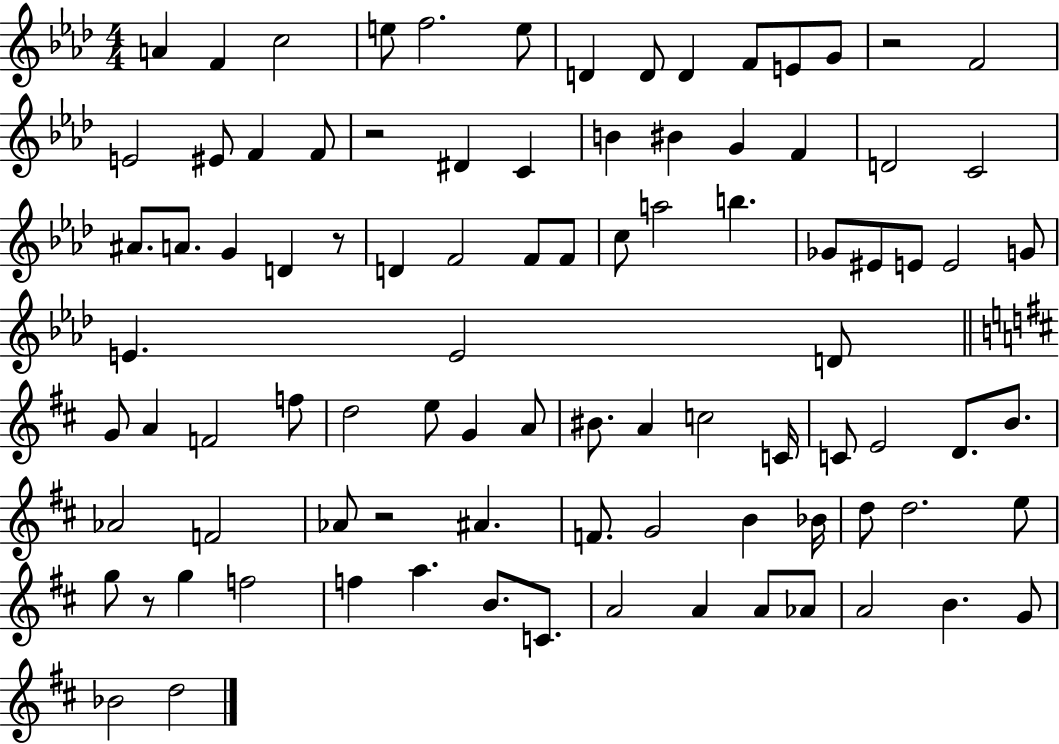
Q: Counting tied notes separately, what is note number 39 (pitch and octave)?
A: E4